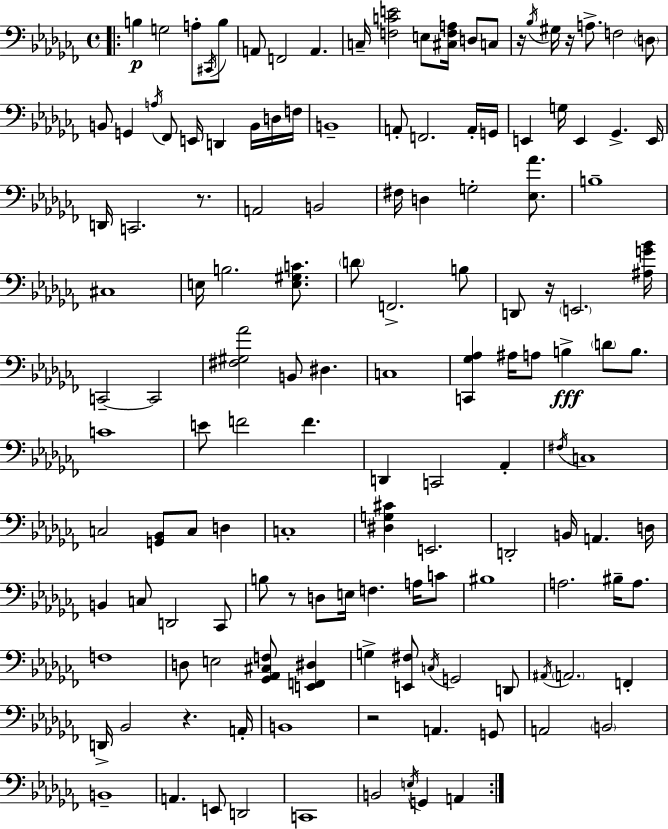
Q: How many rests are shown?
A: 7